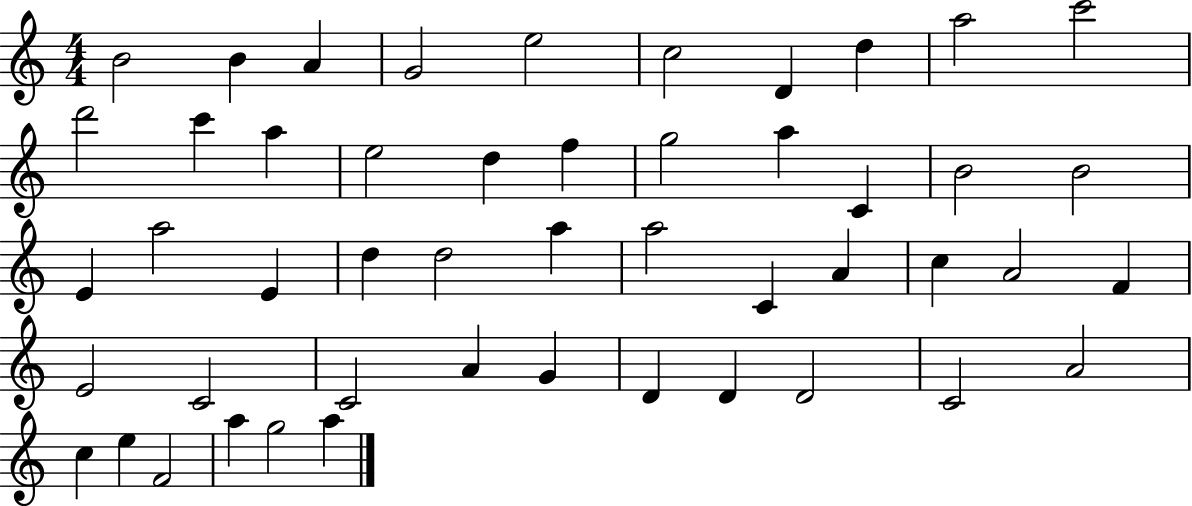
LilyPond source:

{
  \clef treble
  \numericTimeSignature
  \time 4/4
  \key c \major
  b'2 b'4 a'4 | g'2 e''2 | c''2 d'4 d''4 | a''2 c'''2 | \break d'''2 c'''4 a''4 | e''2 d''4 f''4 | g''2 a''4 c'4 | b'2 b'2 | \break e'4 a''2 e'4 | d''4 d''2 a''4 | a''2 c'4 a'4 | c''4 a'2 f'4 | \break e'2 c'2 | c'2 a'4 g'4 | d'4 d'4 d'2 | c'2 a'2 | \break c''4 e''4 f'2 | a''4 g''2 a''4 | \bar "|."
}